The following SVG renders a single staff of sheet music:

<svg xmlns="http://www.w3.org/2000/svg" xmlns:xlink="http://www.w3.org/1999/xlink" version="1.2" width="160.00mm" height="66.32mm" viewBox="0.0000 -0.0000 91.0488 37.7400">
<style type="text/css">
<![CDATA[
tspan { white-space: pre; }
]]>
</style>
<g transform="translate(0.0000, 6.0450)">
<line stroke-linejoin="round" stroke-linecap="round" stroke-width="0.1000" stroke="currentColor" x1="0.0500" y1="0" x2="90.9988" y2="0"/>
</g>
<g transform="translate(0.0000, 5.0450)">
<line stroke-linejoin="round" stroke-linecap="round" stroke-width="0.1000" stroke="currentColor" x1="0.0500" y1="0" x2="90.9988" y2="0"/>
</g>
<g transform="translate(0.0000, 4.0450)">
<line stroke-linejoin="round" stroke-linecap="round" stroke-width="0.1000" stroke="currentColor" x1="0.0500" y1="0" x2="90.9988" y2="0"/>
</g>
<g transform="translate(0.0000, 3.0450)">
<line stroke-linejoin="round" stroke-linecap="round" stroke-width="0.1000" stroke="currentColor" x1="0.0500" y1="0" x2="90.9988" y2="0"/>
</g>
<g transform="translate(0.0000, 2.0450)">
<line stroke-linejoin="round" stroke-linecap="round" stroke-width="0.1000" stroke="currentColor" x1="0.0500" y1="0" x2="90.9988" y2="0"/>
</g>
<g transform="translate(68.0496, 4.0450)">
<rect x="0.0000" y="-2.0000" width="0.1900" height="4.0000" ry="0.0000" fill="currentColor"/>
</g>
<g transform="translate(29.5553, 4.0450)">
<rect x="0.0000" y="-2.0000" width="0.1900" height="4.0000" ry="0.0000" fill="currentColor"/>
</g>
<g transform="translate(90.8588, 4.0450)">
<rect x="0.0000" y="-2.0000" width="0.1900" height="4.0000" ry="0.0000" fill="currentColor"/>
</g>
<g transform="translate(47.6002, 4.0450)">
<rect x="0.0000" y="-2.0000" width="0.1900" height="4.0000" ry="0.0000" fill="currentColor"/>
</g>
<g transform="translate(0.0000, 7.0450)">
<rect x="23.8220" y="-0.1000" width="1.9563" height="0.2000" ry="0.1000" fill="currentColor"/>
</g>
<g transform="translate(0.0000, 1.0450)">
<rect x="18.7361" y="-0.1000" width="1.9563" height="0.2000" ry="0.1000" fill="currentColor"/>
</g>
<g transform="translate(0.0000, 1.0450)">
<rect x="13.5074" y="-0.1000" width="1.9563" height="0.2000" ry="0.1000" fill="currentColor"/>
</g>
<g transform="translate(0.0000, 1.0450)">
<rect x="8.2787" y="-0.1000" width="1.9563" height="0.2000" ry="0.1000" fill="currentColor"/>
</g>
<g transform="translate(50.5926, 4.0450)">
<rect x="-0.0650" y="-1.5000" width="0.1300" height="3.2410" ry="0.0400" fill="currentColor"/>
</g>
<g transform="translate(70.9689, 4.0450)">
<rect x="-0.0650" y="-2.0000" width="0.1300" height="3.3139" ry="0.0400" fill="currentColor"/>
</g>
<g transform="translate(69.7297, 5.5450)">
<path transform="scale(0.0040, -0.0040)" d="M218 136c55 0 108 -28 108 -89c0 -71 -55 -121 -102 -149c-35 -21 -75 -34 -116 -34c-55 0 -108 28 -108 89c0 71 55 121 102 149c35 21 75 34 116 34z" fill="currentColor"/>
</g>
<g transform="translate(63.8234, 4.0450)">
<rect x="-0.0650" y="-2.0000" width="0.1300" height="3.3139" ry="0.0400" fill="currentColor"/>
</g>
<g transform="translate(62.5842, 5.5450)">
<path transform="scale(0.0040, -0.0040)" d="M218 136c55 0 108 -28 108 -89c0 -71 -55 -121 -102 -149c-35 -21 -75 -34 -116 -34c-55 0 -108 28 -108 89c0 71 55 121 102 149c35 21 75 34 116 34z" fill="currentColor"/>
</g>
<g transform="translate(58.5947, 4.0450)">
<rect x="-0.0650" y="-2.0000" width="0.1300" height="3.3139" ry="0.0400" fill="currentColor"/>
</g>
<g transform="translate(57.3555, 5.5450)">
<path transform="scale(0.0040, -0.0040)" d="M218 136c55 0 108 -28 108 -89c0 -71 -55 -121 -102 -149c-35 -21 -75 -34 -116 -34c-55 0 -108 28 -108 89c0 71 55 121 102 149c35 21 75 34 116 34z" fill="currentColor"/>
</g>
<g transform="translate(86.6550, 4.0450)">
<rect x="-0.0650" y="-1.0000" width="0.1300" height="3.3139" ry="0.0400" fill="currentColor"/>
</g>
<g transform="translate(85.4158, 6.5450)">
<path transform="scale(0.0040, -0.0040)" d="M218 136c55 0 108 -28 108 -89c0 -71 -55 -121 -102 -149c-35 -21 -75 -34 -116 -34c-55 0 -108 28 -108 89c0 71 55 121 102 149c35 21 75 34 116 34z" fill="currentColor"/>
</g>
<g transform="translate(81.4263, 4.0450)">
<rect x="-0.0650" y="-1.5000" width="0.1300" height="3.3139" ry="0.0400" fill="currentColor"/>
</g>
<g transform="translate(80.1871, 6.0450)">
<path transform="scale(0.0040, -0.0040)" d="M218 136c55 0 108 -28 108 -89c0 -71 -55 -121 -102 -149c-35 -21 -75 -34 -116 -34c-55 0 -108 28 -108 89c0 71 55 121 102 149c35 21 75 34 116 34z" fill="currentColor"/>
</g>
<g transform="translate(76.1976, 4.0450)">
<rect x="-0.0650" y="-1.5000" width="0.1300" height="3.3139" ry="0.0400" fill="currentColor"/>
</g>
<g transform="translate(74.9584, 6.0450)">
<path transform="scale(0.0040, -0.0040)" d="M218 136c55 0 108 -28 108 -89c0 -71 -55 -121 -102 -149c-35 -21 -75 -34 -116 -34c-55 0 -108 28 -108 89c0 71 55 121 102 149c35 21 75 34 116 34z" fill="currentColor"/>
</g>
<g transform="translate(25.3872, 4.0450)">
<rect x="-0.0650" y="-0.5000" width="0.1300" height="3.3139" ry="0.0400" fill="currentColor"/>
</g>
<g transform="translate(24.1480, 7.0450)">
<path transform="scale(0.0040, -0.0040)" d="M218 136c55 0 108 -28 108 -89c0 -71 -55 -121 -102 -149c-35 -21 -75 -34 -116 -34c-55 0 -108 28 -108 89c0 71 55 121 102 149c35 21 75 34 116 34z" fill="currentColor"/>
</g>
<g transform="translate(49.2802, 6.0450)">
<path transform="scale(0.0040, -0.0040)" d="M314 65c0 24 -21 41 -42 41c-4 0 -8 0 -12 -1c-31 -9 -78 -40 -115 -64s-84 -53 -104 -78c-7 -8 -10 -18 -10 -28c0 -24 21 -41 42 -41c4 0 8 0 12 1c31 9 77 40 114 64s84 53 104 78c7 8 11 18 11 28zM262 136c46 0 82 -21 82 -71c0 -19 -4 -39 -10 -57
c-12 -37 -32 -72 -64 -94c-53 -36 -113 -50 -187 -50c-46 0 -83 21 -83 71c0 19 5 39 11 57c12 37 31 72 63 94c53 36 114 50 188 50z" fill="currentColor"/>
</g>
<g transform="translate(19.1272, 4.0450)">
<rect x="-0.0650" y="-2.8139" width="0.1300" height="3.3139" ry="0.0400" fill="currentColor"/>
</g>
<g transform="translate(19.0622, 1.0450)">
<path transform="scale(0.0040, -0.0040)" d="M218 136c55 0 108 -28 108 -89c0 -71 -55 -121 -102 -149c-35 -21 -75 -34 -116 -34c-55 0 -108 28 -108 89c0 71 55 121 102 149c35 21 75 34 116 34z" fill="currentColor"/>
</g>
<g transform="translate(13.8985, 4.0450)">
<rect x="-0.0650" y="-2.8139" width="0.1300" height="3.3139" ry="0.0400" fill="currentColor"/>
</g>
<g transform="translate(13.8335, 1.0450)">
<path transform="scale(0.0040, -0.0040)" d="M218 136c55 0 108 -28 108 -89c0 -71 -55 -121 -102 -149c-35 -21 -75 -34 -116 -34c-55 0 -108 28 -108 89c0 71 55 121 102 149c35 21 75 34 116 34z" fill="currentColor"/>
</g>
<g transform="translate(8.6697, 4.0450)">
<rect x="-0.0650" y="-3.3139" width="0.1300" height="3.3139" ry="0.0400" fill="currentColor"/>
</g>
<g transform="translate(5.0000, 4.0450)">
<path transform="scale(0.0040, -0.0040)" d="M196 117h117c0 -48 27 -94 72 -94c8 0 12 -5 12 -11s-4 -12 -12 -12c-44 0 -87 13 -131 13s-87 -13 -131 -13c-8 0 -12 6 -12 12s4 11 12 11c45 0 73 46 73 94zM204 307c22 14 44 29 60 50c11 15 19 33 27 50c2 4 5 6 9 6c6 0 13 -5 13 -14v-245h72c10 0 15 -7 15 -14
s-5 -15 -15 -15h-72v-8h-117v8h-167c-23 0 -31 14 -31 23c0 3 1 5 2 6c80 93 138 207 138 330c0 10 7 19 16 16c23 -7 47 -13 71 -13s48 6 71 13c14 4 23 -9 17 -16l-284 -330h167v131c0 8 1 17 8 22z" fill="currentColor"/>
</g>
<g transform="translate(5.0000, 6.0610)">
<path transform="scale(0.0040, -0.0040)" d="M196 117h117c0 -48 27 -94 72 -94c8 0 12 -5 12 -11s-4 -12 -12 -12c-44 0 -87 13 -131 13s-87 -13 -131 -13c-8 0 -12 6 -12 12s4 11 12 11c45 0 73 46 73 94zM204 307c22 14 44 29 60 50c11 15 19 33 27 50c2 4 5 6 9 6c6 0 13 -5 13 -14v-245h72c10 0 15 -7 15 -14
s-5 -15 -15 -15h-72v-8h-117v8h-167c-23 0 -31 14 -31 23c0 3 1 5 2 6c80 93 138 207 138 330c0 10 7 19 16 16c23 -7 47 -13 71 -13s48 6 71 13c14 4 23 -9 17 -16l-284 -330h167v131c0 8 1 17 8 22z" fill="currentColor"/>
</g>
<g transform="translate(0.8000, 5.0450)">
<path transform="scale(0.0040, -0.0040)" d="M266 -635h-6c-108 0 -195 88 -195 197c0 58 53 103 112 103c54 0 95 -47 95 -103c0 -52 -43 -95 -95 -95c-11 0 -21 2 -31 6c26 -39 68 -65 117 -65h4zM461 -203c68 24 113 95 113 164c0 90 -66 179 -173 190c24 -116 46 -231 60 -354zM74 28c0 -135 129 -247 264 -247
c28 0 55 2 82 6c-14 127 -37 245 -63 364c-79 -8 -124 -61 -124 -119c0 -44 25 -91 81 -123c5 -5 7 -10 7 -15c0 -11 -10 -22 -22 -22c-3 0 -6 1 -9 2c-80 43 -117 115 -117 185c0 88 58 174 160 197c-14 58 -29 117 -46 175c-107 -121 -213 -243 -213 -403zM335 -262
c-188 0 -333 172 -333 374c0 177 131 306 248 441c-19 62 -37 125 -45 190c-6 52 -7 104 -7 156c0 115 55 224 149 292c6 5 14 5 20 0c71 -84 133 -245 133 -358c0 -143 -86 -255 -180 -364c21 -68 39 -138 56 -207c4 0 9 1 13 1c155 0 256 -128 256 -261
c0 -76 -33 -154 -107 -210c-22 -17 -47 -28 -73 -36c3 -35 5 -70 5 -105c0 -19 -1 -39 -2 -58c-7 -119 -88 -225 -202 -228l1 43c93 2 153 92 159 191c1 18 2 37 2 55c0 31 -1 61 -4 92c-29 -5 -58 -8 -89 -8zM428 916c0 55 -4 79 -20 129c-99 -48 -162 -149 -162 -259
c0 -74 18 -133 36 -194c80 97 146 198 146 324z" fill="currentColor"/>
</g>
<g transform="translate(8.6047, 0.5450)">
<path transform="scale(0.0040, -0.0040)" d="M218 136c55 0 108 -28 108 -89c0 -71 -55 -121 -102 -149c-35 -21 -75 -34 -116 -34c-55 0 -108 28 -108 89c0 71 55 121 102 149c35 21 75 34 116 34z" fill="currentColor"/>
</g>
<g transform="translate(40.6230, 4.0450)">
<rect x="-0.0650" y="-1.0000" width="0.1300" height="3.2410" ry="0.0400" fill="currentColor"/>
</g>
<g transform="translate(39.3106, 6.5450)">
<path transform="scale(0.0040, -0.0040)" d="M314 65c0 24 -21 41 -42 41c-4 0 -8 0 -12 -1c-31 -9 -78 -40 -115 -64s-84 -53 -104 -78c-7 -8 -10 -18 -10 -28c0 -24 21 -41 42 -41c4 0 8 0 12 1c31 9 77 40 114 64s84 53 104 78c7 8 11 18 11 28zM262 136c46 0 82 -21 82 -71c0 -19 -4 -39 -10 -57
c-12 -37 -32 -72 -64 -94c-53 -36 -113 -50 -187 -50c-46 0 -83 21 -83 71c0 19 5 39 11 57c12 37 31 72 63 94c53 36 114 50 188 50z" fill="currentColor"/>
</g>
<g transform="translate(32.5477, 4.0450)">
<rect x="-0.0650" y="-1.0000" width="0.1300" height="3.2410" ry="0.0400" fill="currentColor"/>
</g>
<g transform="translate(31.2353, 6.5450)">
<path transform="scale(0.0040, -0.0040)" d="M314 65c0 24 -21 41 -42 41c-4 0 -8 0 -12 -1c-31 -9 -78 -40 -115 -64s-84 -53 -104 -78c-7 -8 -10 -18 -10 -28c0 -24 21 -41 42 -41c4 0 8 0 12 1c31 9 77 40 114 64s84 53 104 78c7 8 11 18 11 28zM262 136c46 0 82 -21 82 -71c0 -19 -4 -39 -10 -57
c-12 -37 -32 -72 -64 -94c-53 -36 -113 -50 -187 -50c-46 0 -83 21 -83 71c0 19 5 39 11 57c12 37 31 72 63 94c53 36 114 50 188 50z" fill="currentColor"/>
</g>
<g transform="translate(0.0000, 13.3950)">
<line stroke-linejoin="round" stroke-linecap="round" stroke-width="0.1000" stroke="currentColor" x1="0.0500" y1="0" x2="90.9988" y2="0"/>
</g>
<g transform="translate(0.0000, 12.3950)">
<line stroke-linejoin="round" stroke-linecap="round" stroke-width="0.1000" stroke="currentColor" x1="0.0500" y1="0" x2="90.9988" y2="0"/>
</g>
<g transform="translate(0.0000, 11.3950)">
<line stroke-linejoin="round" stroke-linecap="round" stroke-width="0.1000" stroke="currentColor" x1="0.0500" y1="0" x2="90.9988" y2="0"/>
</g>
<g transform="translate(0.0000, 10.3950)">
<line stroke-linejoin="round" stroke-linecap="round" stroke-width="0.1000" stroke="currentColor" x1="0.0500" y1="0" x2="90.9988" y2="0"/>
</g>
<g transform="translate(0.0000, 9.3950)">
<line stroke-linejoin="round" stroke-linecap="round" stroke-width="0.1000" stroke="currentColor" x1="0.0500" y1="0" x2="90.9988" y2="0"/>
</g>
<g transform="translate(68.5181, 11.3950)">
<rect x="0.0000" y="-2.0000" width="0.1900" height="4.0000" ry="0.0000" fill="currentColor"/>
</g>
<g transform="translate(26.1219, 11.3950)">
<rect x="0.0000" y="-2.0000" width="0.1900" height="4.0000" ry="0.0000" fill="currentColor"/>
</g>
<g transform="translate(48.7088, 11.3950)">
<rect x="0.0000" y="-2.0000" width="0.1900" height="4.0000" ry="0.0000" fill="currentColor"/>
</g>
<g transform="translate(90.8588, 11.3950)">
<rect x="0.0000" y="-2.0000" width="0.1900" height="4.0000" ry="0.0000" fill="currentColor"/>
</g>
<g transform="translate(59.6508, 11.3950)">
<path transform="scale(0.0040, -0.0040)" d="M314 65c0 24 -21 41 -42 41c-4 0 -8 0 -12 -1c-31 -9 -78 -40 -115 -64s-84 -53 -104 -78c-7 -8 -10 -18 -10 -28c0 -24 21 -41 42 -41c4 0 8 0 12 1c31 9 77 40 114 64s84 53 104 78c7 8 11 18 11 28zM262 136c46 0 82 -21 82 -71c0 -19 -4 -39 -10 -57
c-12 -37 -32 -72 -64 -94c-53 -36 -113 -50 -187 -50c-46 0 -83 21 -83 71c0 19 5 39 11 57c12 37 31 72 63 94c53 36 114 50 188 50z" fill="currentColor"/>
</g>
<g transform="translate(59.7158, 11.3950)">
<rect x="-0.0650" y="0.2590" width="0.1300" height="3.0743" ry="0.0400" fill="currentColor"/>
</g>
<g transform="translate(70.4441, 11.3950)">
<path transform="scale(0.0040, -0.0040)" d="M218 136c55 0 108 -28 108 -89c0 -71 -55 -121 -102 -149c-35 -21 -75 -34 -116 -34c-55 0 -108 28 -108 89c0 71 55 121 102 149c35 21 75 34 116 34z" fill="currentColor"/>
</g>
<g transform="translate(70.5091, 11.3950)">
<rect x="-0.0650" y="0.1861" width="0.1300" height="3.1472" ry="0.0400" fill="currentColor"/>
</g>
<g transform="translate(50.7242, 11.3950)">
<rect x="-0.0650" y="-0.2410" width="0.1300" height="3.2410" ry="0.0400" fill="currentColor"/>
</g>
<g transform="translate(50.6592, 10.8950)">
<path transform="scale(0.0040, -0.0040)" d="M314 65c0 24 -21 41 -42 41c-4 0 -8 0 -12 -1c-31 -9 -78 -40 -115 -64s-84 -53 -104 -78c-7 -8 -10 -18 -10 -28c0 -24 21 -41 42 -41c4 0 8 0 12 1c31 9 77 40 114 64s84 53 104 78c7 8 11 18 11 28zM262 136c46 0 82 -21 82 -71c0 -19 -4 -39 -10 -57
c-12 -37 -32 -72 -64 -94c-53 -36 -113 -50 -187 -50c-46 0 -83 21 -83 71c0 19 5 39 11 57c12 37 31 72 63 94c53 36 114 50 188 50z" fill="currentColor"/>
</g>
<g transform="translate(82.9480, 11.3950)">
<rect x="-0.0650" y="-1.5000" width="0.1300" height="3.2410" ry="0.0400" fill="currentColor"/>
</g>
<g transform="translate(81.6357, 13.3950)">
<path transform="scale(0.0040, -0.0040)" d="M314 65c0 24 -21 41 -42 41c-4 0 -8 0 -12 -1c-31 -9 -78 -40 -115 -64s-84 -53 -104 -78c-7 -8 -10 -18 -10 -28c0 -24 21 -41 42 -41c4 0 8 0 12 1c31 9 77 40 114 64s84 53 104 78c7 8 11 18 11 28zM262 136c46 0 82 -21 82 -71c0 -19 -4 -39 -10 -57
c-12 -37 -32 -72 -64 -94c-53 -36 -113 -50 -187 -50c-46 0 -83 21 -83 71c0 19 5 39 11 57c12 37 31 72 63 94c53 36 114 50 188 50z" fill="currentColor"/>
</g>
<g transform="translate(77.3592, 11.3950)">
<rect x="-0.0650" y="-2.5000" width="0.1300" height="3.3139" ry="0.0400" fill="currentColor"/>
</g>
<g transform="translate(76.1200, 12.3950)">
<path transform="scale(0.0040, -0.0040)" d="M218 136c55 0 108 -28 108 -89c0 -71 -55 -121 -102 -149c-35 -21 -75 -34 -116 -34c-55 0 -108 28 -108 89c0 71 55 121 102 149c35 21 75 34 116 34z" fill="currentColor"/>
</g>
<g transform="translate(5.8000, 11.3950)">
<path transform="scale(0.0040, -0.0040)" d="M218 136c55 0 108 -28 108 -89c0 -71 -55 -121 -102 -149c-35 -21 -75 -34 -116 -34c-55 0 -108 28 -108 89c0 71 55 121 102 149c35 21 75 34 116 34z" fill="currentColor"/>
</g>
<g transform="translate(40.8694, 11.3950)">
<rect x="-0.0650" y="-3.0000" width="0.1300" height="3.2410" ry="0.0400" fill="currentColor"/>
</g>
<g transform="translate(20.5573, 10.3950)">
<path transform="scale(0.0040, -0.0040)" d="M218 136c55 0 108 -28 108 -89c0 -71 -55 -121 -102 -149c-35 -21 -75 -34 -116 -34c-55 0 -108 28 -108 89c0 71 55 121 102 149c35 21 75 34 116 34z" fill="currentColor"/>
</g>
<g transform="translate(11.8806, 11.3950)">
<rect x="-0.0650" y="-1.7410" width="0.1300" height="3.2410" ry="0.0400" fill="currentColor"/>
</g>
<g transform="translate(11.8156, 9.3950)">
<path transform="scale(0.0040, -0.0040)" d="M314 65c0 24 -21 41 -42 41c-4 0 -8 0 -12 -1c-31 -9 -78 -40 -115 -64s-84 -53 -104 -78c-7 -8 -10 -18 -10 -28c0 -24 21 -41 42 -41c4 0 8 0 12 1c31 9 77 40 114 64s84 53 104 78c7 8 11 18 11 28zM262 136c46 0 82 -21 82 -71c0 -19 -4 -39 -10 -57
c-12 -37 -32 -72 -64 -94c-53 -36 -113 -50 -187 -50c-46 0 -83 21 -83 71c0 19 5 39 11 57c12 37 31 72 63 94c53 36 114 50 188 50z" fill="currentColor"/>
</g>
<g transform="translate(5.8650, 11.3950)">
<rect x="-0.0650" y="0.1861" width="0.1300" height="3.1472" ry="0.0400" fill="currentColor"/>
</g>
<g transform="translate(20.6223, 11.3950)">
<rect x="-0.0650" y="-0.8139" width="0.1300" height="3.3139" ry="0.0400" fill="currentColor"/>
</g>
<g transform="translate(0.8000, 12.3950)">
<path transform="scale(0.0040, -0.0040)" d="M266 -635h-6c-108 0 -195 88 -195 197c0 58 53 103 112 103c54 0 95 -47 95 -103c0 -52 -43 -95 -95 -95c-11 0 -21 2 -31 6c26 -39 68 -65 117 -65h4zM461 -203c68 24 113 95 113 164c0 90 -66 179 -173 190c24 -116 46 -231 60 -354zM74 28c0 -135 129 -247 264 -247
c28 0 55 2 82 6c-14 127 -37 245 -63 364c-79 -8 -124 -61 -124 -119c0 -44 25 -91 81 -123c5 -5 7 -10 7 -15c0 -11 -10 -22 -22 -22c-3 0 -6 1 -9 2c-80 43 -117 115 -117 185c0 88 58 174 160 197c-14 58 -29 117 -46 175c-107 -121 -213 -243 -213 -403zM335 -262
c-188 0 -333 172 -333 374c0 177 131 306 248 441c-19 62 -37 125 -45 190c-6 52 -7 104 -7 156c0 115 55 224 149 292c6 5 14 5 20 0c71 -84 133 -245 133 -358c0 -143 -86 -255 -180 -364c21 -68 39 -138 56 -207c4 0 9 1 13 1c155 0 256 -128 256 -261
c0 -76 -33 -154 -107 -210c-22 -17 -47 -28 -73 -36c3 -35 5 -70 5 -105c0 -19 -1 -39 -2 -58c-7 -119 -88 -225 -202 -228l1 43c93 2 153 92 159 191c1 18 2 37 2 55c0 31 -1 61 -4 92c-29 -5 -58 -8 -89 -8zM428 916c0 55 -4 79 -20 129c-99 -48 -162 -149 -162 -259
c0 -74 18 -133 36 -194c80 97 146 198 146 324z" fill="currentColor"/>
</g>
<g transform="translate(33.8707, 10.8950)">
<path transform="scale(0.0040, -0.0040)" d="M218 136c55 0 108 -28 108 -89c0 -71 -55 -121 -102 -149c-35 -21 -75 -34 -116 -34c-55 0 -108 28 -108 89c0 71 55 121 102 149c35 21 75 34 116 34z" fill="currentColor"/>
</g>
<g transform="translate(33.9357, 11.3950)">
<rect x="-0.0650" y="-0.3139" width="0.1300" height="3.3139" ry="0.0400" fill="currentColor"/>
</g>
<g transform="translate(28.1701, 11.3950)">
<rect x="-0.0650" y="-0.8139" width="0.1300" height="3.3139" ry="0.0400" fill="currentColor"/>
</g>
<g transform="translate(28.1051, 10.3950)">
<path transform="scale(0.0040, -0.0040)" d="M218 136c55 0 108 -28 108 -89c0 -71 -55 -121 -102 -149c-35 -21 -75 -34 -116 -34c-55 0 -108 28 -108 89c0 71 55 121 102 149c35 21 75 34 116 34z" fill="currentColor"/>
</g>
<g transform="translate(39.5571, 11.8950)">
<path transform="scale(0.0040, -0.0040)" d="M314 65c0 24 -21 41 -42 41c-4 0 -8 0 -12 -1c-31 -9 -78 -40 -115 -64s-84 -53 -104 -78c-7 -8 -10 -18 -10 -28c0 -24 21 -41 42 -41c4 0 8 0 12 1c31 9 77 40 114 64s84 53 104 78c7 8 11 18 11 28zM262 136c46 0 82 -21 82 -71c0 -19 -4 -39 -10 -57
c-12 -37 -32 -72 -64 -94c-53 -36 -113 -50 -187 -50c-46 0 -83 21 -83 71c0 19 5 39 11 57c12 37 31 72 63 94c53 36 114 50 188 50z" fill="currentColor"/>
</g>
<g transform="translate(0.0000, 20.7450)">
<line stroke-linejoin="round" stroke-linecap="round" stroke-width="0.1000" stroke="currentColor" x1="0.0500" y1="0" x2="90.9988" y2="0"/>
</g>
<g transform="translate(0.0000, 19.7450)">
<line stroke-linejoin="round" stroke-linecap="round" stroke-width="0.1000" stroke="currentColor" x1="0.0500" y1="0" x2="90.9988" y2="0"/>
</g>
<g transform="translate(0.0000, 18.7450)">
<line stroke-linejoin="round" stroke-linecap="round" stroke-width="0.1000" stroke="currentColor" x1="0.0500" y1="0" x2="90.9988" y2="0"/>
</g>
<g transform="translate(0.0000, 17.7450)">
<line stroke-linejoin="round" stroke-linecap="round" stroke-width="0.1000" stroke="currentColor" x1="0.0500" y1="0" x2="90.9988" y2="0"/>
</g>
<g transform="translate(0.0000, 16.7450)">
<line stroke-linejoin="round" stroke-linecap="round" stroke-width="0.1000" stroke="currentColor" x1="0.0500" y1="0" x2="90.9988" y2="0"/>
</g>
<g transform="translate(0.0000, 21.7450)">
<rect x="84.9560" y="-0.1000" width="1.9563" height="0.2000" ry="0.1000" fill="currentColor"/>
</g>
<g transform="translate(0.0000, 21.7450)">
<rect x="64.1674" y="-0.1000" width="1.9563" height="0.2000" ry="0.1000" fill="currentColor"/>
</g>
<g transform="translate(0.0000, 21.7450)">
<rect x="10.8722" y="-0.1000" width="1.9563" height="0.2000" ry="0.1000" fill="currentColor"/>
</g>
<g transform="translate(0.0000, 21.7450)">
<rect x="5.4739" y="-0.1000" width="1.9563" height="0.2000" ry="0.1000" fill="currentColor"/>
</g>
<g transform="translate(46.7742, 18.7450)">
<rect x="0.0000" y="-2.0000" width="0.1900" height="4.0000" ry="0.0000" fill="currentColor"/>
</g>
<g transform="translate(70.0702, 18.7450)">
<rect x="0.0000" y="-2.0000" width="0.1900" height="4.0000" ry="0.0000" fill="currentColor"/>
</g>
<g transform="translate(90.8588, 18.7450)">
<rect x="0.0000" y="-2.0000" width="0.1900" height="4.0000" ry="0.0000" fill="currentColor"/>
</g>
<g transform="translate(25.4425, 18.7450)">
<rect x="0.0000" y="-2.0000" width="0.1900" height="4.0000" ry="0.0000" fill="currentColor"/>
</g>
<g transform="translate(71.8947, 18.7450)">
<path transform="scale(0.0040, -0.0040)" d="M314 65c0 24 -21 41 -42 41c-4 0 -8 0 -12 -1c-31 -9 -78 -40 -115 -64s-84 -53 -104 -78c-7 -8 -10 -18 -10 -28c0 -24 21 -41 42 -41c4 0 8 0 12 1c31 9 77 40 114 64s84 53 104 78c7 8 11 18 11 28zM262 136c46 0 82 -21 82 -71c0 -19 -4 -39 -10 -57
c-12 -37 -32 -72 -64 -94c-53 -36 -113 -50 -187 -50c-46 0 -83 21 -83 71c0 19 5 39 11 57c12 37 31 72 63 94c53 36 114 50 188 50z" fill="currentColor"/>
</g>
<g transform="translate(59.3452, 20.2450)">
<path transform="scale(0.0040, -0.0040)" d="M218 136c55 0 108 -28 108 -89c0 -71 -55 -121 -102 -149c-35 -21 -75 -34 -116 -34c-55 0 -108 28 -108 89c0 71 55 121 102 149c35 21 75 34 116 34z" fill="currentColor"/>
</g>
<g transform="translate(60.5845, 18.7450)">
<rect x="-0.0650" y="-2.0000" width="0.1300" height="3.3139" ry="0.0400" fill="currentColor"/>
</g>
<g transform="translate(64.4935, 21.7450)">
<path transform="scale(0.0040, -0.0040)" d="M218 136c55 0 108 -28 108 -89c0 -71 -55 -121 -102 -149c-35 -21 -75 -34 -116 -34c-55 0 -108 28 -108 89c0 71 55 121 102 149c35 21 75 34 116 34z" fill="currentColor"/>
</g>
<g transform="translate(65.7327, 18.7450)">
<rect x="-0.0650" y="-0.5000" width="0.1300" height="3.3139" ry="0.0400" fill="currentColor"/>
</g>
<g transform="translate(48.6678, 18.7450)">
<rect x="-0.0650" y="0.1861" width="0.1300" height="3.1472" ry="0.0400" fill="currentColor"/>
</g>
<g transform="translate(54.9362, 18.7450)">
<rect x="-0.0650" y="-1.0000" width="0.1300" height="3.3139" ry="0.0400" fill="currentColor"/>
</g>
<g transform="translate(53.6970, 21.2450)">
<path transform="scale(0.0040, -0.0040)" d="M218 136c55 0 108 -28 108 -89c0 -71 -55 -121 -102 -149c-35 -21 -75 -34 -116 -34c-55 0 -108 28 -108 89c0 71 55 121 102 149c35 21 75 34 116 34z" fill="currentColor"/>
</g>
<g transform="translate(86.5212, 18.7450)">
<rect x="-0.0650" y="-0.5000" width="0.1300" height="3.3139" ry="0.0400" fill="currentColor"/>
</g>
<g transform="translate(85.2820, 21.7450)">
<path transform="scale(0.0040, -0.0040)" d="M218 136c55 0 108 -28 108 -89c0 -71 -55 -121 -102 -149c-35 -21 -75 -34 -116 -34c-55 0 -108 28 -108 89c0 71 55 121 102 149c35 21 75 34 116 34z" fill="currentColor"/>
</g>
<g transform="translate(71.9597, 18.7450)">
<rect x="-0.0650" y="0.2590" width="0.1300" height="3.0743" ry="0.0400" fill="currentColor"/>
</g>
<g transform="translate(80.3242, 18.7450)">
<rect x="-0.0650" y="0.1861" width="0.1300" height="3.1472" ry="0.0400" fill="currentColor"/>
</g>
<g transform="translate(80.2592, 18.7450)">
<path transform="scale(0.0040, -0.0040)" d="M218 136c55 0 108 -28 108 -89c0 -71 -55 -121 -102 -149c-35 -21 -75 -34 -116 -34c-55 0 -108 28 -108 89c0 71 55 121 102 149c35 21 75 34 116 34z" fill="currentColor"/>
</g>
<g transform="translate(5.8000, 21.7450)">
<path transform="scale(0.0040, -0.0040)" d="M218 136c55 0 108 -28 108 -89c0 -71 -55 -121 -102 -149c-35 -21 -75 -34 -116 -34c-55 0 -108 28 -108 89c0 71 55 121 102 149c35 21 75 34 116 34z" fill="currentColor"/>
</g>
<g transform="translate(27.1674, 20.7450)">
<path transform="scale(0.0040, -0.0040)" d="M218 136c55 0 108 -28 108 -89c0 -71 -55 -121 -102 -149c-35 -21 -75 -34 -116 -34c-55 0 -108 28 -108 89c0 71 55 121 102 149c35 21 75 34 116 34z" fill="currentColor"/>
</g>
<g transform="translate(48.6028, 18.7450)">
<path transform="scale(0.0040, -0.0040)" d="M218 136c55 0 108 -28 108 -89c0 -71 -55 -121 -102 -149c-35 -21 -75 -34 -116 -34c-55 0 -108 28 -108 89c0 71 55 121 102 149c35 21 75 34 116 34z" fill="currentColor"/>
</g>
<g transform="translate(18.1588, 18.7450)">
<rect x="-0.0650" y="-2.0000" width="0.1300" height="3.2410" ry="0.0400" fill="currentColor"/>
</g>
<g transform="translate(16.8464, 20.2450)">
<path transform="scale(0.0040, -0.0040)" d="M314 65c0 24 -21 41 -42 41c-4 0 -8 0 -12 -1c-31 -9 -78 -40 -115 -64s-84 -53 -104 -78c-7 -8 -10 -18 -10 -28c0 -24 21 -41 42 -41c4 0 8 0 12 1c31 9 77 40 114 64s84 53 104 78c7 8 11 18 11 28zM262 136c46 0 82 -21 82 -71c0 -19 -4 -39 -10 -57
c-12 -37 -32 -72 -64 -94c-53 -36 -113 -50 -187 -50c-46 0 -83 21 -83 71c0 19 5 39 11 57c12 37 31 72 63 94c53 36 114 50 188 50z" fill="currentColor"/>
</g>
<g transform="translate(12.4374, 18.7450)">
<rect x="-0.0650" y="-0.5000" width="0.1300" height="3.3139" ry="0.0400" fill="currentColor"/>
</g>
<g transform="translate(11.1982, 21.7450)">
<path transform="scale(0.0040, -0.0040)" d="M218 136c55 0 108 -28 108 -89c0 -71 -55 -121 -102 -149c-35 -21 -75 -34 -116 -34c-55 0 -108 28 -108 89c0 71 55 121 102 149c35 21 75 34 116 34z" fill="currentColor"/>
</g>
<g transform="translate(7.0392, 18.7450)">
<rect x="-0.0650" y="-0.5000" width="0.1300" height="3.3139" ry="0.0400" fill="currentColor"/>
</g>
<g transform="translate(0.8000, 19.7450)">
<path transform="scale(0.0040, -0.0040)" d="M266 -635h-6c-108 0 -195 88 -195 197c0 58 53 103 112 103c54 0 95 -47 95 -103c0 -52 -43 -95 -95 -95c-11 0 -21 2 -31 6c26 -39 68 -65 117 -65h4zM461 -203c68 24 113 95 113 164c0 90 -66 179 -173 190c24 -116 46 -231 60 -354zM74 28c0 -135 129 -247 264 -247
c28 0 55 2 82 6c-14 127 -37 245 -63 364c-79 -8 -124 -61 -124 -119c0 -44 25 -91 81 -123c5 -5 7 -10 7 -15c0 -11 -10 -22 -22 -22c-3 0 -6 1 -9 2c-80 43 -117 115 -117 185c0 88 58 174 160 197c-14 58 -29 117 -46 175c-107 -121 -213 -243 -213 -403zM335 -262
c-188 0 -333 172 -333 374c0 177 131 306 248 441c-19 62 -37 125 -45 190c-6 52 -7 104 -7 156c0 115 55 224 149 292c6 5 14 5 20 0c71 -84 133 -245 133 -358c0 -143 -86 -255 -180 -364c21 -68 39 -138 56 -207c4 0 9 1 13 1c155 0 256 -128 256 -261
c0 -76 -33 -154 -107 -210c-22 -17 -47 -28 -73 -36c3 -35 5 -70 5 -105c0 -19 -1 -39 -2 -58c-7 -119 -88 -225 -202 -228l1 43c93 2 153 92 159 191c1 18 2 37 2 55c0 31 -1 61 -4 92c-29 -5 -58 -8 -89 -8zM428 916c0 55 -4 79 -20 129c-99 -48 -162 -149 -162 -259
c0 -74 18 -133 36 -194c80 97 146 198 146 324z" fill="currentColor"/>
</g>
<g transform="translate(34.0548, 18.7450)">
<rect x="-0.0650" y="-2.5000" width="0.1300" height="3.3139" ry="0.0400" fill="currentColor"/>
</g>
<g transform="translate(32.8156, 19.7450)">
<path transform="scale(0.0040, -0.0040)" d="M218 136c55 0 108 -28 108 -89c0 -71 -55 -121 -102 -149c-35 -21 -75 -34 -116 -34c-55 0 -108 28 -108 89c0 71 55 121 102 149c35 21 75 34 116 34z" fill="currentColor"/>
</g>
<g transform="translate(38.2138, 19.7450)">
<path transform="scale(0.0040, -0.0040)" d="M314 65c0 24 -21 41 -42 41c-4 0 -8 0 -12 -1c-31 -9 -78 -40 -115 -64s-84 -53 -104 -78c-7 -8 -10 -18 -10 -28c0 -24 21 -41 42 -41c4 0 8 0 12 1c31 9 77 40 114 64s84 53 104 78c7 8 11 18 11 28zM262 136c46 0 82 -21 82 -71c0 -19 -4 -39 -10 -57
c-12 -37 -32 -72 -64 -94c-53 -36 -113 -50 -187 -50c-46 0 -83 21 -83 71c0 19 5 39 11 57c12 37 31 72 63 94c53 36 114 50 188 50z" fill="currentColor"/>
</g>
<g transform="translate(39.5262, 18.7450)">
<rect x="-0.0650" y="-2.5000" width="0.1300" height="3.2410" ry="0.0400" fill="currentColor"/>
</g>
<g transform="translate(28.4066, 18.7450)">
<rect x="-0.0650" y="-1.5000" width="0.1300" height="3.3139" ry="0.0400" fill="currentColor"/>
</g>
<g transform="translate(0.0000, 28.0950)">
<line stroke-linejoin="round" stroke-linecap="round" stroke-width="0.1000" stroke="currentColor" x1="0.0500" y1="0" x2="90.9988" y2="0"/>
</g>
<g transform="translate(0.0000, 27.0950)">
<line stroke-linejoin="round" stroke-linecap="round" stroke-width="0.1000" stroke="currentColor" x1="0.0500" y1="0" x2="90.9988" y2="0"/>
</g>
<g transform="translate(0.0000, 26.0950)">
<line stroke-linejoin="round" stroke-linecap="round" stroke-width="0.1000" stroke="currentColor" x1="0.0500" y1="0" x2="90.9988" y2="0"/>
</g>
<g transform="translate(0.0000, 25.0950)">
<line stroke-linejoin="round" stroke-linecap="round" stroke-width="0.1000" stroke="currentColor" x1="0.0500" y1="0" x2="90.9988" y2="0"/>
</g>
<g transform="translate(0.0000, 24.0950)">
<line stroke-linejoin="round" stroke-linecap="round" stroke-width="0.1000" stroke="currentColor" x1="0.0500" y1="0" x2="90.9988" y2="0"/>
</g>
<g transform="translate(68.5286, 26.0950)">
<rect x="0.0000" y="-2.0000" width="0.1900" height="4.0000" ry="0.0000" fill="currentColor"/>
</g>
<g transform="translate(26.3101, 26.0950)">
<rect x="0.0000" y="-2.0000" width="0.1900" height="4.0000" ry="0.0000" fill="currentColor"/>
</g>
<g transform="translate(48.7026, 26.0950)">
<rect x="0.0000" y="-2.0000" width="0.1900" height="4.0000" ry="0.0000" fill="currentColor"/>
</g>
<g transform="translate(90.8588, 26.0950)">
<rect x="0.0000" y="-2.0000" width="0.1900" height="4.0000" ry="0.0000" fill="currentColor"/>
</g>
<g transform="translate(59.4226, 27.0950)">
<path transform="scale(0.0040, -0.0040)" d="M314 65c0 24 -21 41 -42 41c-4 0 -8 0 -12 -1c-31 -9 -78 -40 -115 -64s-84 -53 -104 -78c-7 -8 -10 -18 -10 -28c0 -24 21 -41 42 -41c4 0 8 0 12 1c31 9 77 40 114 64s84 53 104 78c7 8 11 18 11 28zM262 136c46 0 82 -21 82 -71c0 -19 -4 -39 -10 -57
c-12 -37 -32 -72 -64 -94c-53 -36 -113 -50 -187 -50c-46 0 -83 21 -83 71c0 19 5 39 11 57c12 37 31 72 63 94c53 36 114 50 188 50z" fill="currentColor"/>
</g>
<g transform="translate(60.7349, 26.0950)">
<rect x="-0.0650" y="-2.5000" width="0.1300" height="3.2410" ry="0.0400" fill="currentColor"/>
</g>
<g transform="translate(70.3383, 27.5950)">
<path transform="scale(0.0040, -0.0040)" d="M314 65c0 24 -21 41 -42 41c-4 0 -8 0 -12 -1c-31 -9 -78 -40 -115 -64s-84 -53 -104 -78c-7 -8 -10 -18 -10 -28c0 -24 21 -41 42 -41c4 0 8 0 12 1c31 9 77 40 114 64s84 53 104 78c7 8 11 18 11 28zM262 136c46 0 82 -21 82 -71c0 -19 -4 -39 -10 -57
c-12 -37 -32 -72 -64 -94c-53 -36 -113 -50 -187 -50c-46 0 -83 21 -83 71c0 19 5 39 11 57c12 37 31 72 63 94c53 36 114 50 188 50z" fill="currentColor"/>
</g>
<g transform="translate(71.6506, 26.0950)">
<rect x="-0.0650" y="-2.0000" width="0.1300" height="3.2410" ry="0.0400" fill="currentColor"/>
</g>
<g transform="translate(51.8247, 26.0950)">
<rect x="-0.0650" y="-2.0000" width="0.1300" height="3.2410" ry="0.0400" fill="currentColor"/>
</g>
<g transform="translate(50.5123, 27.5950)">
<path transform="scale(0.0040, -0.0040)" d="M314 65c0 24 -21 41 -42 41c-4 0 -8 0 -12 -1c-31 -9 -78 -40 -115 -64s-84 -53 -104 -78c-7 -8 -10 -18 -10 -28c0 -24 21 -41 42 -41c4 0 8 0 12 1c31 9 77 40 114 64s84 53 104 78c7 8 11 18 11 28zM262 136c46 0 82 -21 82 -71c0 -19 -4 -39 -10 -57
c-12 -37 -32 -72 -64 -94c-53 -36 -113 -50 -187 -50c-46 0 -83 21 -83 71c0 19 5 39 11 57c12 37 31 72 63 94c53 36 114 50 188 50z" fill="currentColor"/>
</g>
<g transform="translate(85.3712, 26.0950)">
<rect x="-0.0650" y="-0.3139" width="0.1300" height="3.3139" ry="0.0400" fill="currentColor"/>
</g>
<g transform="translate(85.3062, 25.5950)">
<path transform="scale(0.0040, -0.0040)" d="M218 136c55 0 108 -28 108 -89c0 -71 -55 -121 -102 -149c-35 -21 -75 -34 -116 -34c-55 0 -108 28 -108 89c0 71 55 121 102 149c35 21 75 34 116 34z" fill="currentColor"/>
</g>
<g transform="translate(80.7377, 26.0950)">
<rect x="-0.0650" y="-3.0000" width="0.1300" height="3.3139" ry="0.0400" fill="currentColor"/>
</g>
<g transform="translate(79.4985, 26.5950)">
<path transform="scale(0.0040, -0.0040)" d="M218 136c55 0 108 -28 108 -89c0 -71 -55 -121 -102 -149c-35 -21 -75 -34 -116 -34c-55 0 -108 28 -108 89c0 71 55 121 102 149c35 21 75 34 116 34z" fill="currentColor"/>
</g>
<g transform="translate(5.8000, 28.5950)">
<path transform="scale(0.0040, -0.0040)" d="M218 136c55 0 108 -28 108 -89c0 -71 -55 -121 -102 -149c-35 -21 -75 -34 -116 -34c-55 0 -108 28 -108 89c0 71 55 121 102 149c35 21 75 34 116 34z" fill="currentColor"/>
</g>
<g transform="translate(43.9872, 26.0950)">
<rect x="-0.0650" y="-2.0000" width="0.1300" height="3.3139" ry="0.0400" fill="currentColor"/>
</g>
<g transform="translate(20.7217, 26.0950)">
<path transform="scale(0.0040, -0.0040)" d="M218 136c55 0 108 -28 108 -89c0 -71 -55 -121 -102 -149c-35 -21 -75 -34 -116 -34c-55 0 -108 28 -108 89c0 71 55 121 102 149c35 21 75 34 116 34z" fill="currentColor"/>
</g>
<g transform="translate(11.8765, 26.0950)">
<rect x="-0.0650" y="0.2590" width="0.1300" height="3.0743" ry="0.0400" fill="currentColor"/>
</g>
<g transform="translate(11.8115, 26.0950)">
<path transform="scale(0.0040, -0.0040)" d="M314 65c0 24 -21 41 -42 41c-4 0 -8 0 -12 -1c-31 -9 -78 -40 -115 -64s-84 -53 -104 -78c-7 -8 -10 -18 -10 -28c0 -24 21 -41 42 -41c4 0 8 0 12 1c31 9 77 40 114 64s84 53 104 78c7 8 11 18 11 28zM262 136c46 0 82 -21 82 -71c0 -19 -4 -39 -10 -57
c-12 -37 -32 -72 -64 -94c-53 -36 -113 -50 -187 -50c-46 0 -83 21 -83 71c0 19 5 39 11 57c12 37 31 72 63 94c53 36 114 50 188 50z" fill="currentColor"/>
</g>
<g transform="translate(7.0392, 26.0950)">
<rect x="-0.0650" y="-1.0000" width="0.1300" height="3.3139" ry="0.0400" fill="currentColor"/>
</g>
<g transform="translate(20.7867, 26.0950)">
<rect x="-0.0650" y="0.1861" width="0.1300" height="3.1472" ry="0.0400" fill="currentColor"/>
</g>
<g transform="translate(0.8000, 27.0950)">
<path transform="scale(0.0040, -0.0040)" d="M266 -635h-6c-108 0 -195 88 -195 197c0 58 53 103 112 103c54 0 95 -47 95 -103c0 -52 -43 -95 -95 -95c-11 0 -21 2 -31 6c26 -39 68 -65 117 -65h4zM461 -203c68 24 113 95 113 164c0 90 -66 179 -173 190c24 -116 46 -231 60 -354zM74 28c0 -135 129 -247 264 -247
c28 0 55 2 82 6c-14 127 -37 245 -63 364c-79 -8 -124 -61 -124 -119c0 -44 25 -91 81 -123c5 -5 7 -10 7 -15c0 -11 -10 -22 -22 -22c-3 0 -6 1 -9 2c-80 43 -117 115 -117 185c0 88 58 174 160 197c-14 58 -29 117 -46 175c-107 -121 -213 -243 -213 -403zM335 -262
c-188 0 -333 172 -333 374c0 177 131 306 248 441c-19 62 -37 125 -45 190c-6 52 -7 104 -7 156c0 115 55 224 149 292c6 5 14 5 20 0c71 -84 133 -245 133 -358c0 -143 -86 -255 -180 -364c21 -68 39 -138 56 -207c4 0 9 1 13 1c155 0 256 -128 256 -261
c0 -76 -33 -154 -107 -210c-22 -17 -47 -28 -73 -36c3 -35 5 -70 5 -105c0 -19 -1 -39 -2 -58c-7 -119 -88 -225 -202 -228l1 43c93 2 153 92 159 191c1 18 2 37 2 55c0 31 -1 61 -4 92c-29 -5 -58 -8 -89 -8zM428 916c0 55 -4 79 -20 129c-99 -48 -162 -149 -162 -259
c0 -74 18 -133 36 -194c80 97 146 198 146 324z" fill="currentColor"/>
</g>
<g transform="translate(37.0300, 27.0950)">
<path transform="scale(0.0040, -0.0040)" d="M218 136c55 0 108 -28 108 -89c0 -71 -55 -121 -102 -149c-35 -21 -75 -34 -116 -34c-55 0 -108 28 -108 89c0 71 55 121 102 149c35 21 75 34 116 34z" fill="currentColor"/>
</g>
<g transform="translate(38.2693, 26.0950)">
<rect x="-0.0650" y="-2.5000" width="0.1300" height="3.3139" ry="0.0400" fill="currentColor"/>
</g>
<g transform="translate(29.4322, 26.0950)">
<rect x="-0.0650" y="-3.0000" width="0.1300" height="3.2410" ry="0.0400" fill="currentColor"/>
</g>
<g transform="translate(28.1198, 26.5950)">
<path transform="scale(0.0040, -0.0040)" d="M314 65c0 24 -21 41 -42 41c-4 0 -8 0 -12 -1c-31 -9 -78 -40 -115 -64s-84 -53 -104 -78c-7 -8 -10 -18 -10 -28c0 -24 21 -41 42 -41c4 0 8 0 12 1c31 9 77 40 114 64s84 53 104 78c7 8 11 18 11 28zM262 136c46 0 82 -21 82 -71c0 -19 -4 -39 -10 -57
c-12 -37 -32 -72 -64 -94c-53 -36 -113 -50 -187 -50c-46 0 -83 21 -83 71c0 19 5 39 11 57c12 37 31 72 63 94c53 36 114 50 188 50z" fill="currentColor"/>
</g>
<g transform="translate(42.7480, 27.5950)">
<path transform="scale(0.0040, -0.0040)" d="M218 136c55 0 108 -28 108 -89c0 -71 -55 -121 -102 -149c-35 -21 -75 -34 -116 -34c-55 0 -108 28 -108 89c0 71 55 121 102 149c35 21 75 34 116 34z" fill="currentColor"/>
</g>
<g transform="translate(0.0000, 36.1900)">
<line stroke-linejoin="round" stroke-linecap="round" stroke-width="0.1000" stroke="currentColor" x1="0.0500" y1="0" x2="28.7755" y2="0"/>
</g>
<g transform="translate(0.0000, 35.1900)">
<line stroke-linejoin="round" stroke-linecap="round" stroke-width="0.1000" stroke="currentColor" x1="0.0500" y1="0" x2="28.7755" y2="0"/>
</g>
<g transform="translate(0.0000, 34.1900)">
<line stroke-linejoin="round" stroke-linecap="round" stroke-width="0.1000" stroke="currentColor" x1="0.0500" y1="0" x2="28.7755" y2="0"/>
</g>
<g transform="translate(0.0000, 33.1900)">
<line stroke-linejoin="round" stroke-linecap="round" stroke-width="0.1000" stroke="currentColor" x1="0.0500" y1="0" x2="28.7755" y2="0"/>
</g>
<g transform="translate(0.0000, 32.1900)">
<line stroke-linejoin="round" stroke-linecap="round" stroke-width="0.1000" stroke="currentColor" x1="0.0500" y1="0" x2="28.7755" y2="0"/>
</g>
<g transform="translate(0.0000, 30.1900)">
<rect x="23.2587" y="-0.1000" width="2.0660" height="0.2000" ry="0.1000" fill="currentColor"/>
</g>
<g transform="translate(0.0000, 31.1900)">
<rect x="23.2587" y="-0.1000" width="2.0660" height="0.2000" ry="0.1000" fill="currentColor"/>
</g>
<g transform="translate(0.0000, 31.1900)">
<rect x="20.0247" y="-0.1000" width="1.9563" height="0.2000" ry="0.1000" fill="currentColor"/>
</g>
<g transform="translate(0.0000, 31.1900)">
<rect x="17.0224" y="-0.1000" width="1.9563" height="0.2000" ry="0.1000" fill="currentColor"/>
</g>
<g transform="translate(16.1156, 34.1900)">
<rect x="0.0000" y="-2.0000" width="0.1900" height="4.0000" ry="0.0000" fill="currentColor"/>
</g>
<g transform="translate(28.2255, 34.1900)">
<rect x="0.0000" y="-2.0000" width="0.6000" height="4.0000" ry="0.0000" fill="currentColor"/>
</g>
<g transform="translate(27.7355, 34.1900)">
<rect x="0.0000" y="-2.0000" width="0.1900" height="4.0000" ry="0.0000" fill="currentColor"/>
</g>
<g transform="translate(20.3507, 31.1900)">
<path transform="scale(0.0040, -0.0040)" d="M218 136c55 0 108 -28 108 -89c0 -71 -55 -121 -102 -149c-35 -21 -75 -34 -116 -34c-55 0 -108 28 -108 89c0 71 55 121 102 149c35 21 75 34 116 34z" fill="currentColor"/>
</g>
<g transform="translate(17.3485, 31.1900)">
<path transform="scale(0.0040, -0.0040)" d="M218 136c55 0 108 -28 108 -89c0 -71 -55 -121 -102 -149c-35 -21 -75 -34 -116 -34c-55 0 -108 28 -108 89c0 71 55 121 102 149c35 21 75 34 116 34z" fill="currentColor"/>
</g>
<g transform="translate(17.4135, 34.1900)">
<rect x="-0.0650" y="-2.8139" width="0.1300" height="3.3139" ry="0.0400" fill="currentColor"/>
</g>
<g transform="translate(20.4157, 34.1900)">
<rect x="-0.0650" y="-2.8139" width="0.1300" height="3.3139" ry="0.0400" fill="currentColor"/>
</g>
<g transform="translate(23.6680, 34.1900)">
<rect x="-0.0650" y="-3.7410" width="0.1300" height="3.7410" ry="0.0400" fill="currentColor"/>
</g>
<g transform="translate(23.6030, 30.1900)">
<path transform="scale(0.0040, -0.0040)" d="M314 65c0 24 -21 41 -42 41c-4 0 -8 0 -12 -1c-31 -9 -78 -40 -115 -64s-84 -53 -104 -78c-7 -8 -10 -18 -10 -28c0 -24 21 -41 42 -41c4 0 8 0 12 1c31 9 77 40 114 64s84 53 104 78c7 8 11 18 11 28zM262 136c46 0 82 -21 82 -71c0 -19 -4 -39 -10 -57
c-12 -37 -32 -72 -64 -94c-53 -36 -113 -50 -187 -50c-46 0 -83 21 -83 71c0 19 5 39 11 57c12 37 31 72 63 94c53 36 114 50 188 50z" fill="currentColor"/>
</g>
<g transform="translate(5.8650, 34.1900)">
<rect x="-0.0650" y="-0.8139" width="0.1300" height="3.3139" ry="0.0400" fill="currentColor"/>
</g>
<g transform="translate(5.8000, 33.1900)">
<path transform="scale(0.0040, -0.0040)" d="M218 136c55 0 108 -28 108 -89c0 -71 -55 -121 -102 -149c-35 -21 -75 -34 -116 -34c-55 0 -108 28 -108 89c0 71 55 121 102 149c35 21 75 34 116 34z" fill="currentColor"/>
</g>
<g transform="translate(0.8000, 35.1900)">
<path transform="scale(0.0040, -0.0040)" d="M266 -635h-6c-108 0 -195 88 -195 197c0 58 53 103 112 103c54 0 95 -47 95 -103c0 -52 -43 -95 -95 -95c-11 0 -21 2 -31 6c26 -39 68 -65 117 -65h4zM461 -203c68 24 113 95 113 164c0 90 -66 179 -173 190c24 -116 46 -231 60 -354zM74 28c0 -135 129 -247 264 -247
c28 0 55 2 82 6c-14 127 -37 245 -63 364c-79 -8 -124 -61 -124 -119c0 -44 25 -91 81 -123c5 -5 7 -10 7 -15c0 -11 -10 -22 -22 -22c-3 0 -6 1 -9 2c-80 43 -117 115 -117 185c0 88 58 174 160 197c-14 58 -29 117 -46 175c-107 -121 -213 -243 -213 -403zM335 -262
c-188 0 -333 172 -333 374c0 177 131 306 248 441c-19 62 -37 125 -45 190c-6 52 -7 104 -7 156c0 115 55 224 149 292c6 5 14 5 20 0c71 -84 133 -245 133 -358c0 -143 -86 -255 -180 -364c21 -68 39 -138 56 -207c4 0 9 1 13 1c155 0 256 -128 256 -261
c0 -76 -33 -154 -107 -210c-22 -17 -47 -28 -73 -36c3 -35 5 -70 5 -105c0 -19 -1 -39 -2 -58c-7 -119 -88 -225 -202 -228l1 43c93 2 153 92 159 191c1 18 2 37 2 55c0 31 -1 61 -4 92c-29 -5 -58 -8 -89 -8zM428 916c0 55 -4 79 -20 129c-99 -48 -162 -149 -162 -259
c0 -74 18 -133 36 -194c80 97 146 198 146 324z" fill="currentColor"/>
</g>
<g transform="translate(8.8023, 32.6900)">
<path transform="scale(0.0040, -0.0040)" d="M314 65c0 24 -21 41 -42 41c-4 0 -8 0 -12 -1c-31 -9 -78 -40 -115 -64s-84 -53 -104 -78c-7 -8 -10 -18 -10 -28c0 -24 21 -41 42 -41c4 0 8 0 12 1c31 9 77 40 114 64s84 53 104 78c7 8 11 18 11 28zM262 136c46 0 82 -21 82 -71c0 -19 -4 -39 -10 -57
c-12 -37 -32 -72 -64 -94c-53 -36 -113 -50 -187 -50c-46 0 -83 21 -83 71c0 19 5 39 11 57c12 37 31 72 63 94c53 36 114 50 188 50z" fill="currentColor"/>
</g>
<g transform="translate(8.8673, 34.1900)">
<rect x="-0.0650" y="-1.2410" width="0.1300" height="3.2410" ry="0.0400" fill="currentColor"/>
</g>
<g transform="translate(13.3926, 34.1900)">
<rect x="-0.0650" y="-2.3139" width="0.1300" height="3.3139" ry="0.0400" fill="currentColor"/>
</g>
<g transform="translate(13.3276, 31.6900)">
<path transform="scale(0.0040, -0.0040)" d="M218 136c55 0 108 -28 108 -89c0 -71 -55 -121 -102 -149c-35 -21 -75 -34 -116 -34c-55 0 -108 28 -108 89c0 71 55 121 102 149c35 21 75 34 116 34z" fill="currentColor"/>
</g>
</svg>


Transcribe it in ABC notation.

X:1
T:
M:4/4
L:1/8
K:C
b2 a2 a2 C2 | D4 D4 | E4 F2 F2 | F2 E2 E2 D2 |
B2 f4 d2 | d2 c2 A4 | c4 B4 | B2 G2 E4 |
C2 C2 F4 | E2 G2 G4 | B2 D2 F2 C2 | B4 B2 C2 |
D2 B4 B2 | A4 G2 F2 | F4 G4 | F4 A2 c2 |
d2 e4 g2 | a2 a2 c'4 |]